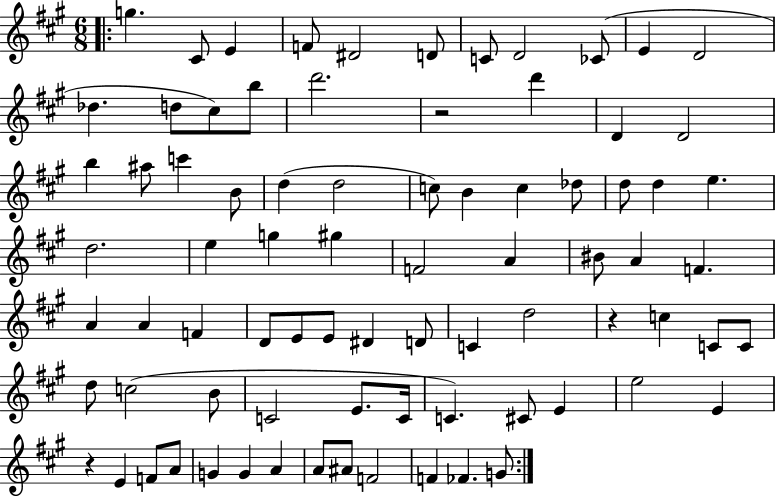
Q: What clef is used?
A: treble